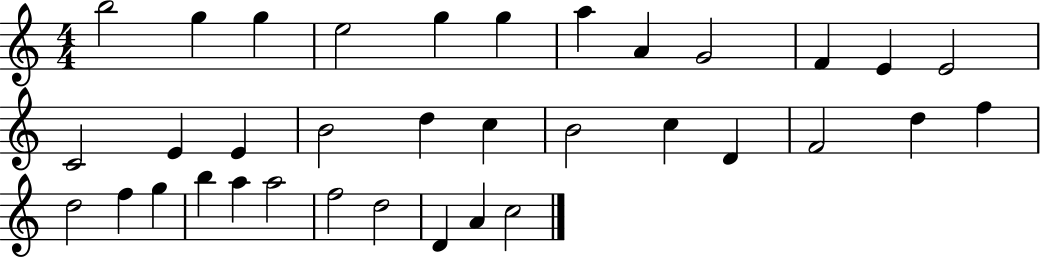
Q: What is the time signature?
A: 4/4